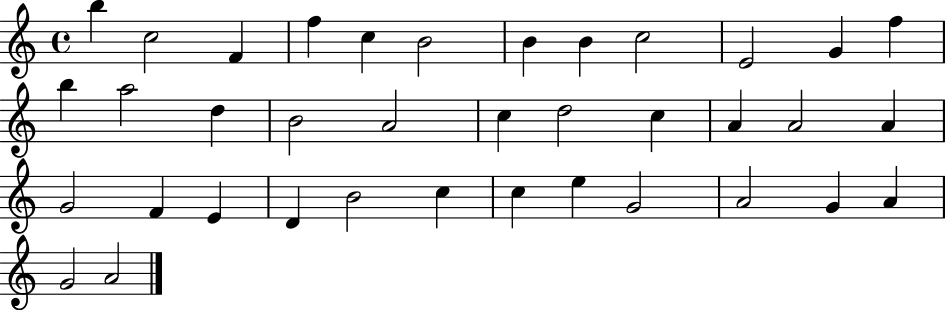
B5/q C5/h F4/q F5/q C5/q B4/h B4/q B4/q C5/h E4/h G4/q F5/q B5/q A5/h D5/q B4/h A4/h C5/q D5/h C5/q A4/q A4/h A4/q G4/h F4/q E4/q D4/q B4/h C5/q C5/q E5/q G4/h A4/h G4/q A4/q G4/h A4/h